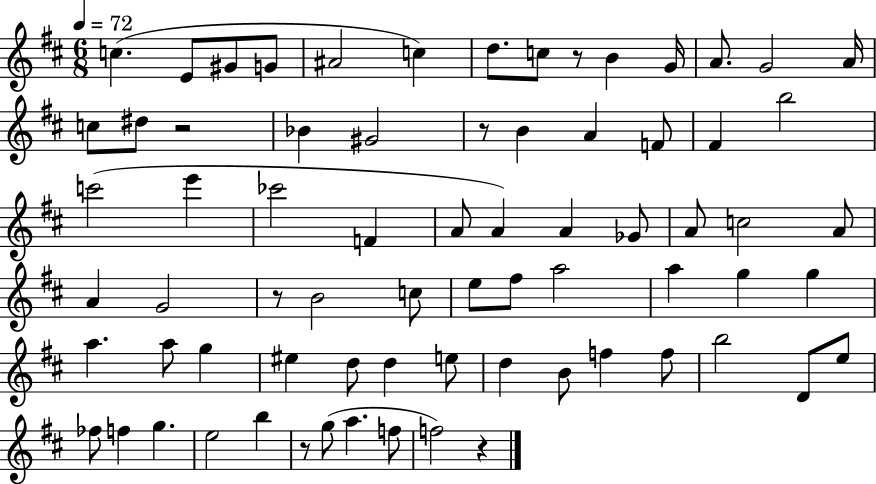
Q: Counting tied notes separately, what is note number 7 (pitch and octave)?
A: D5